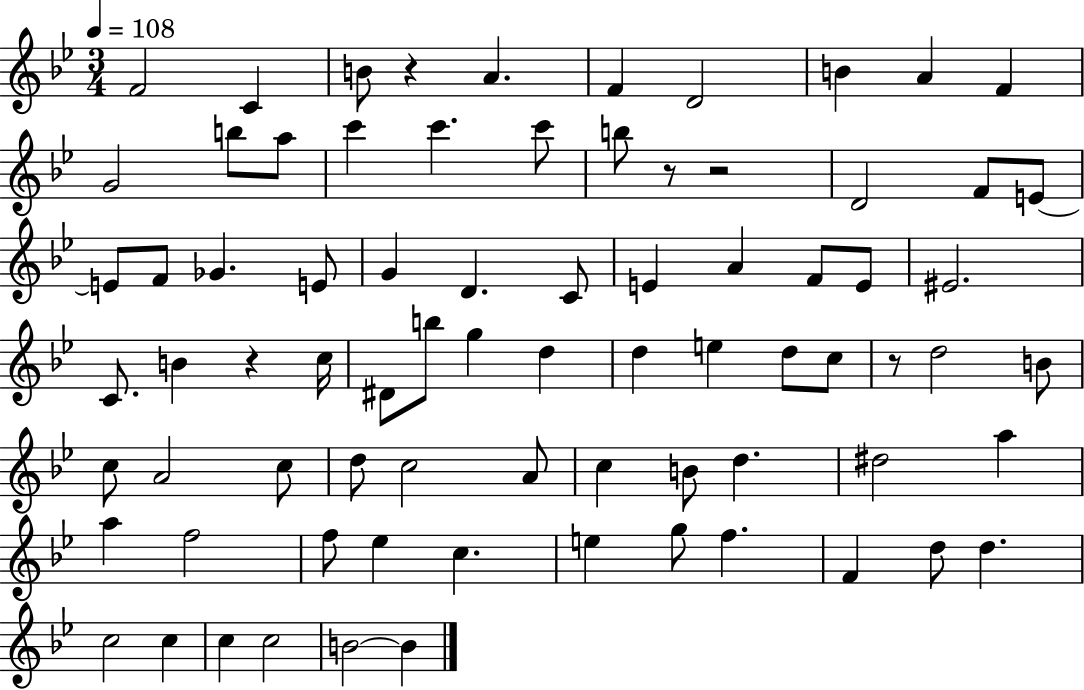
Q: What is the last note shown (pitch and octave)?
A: B4